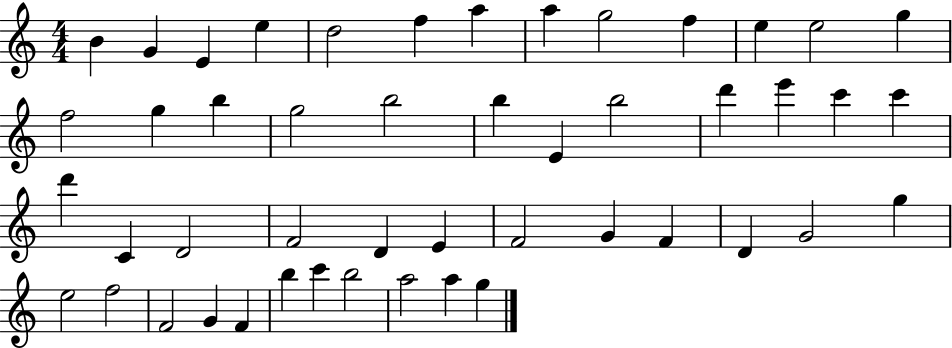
B4/q G4/q E4/q E5/q D5/h F5/q A5/q A5/q G5/h F5/q E5/q E5/h G5/q F5/h G5/q B5/q G5/h B5/h B5/q E4/q B5/h D6/q E6/q C6/q C6/q D6/q C4/q D4/h F4/h D4/q E4/q F4/h G4/q F4/q D4/q G4/h G5/q E5/h F5/h F4/h G4/q F4/q B5/q C6/q B5/h A5/h A5/q G5/q